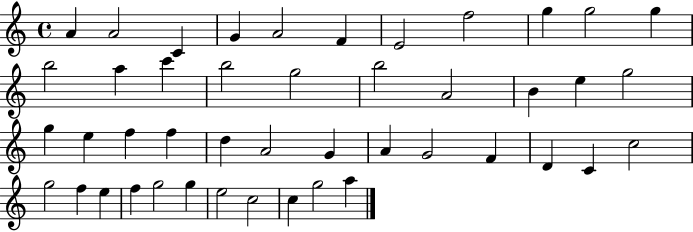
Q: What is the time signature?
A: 4/4